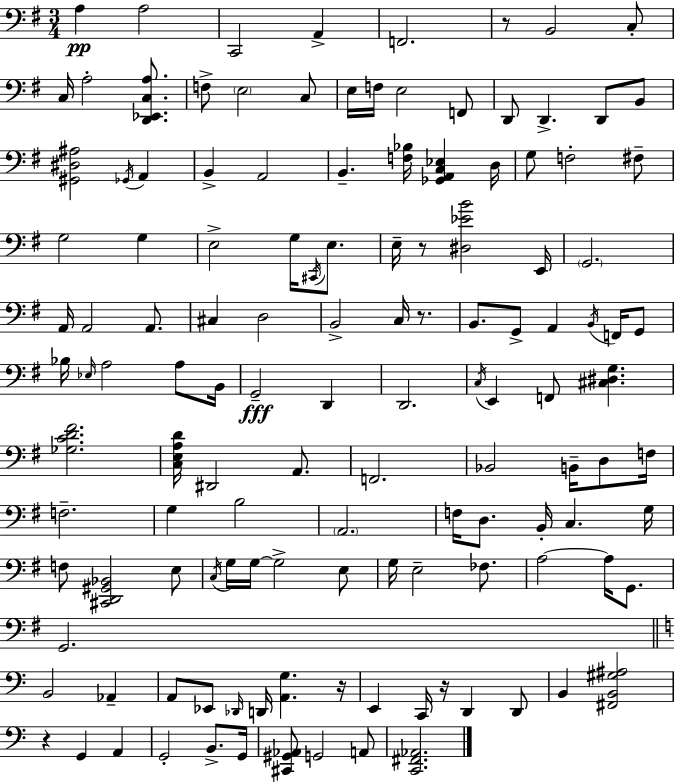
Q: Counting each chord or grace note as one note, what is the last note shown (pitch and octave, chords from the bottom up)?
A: [C2,F#2,Ab2]